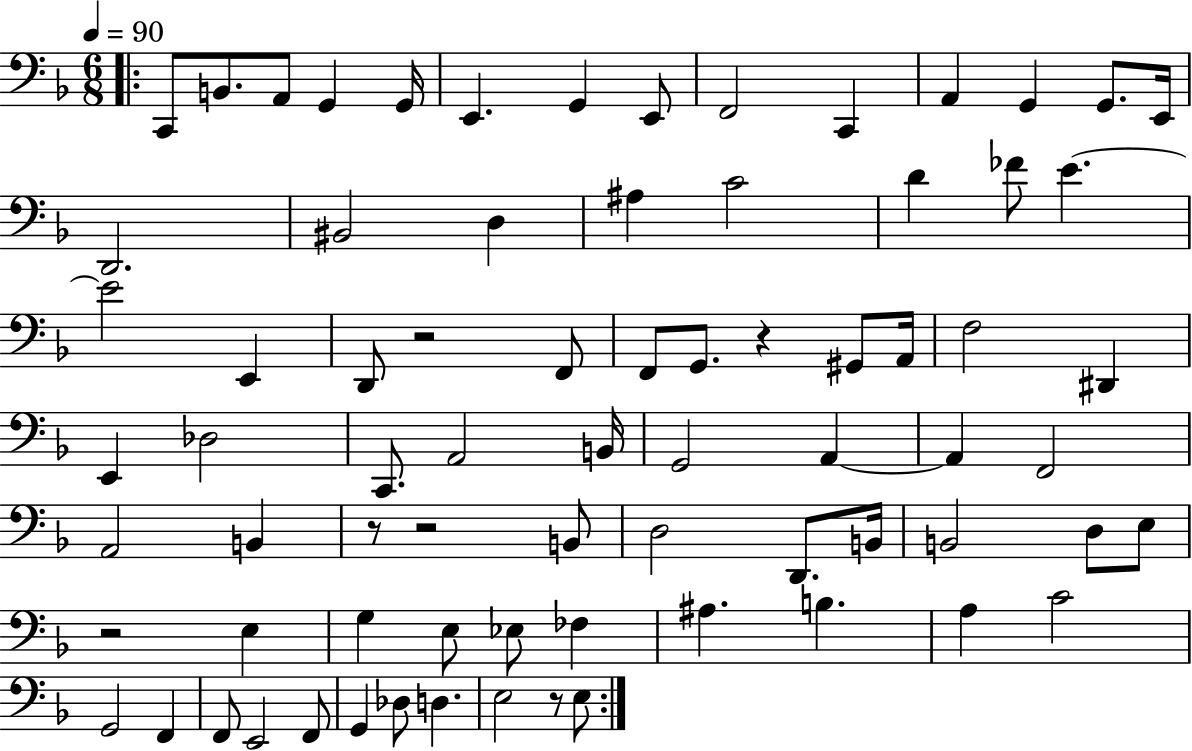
X:1
T:
M:6/8
L:1/8
Q:1/4=90
K:F clef=bass
|: C,, =B,,3/2 A,, G,,2 G,,/2 | E,,3 G,,2 E,, | F,,4 C,,2 | A,,2 G,,2 G,,3/2 E,,/2 |
D,,6 | ^B,,4 D,2 | ^A,2 C4 | D2 _F E3- |
E4 E,,2 | D,, z4 F,, | F,, G,,3/2 z2 ^G,, A,,/2 | F,4 ^D,,2 |
E,,2 _D,4 | C,,3/2 A,,4 =B,,/2 | G,,4 A,,2- | A,,2 F,,4 |
A,,4 =B,,2 | z z4 =B,, | D,4 D,,3/2 =B,,/2 | =B,,4 D, E, |
z4 E,2 | G,2 E, _E, _F,2 | ^A,3 =B,3 | A,2 C4 |
G,,4 F,,2 | F,, E,,4 F,, | G,,2 _D, =D,3 | E,4 z E, :|